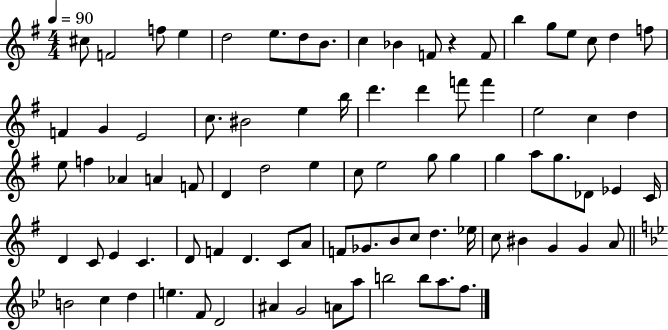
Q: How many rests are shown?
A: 1